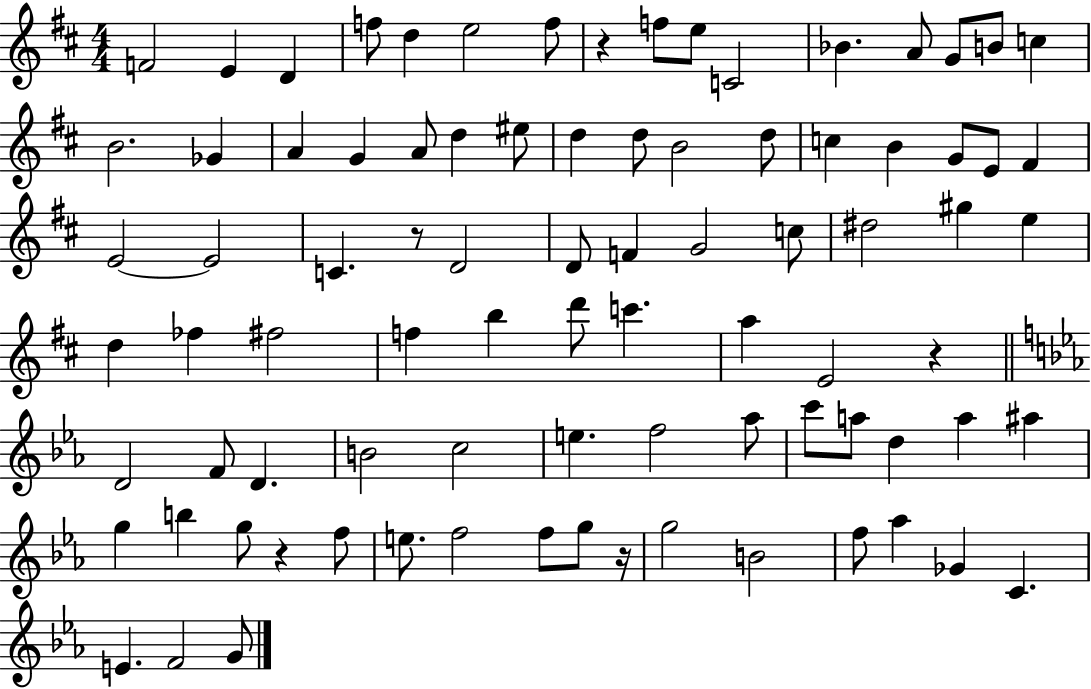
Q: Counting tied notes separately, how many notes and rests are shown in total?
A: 86